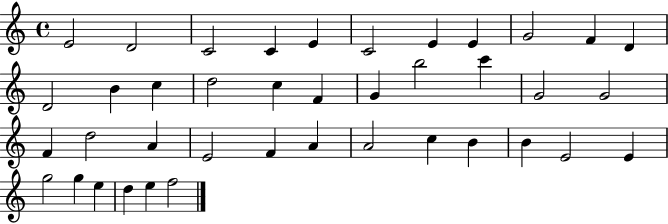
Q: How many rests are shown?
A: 0